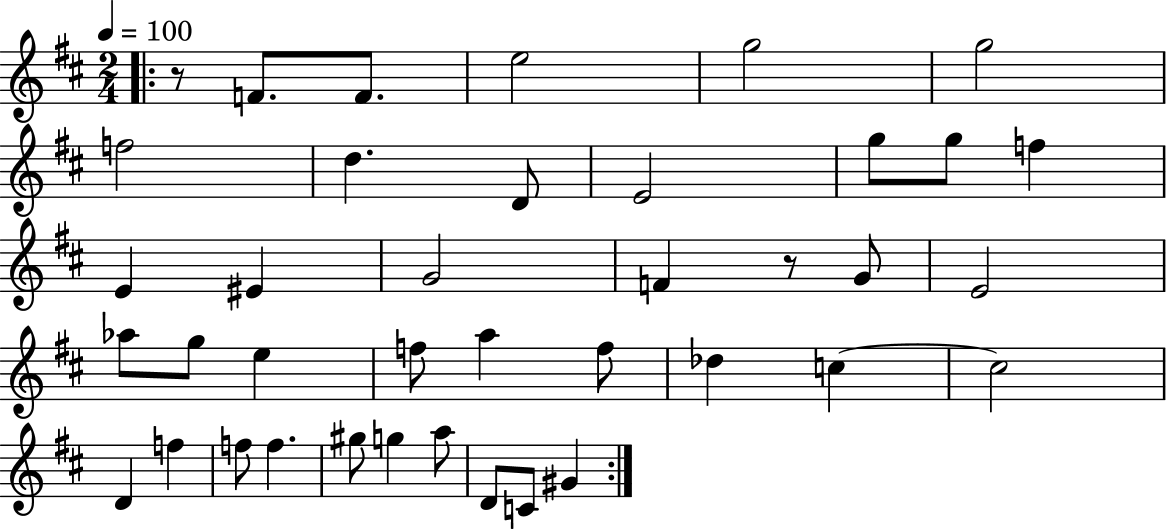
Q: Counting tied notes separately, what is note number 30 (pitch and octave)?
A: F5